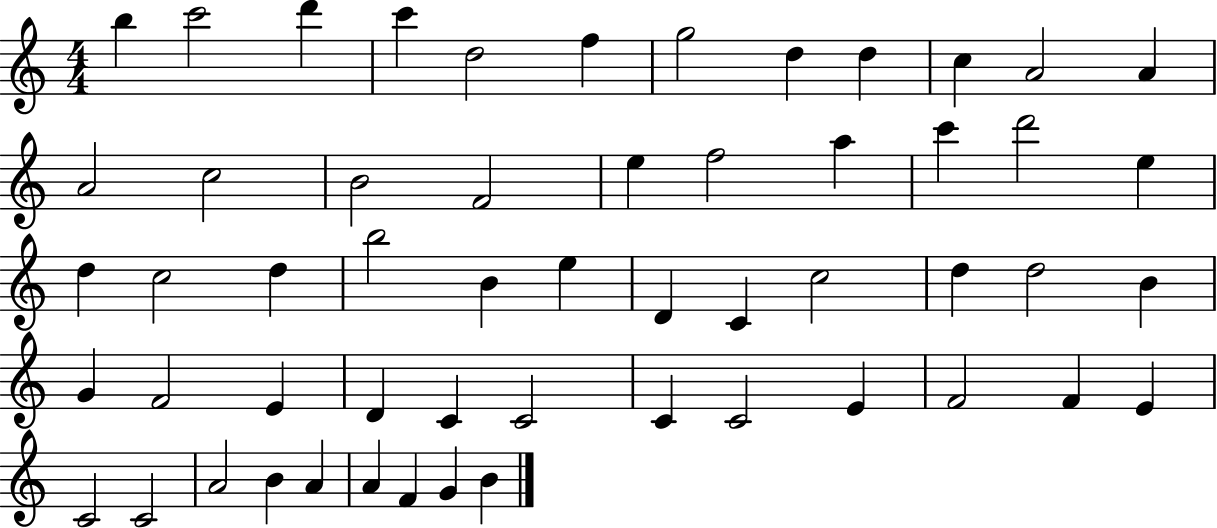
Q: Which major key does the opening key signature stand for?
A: C major